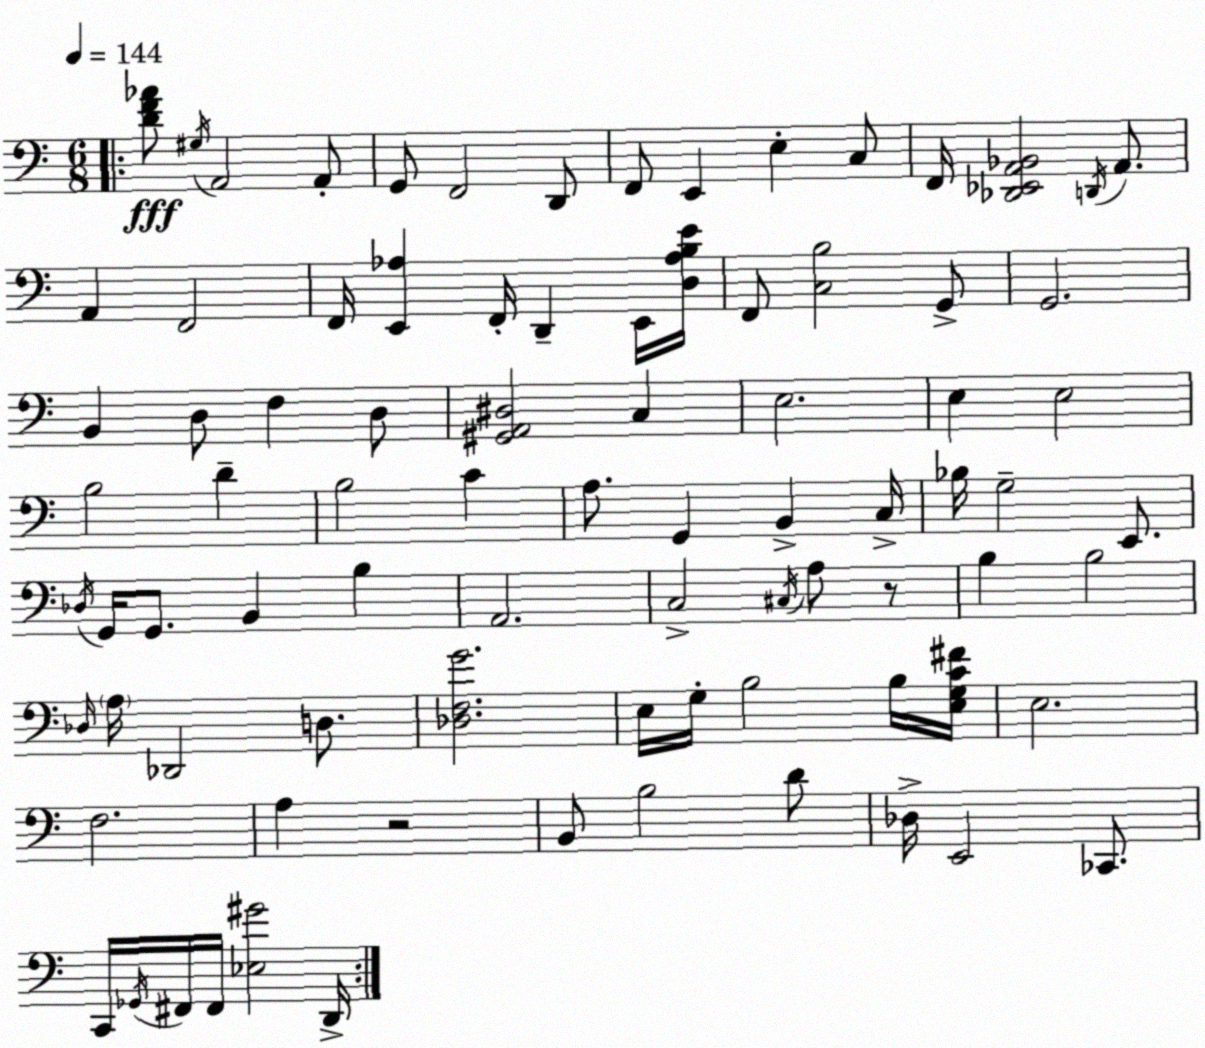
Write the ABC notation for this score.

X:1
T:
M:6/8
L:1/8
Q:1/4=144
K:Am clef=bass
|: !fff![DF_A] {/^G,/2} =A,,4 .=A,, | G,, F,,4 D,, | F,, E,,2 .E,2 C, | F,,/2 [_D,,_E,,A,,_B,,]4 {/=D,,/2} A,,3/2 |
A,,2 F,,4 | F,,/2 [E,,_A,]2 .F,,/2 !tenuto!D,,2 E,,/2 [D,_A,B,E]/2 | F,, [C,B,]4 !accent!G,, | G,,6 |
B,,2 D, F,2 D, | [^G,,A,,^D,]4 C,2 | E,6 | E,2 E,4 |
B,4 !tenuto!D2 | B,4 C2 | A,3/2 G,,2 !accent!B,,2 !accent!C,/2 | _B,/2 !tenuto!G,4 E,,3/2 |
{/_D,/2} G,,/2 G,,3/2 B,,2 B,2 | A,,6 | !accent!C,4 {/^C,/2} A, z | B,2 B,4 |
{_D,/2} A,/2 _D,,4 =D,3/2 | [_D,F,G]6 | E,/2 .G,/2 B,4 B,/2 [E,G,C^F]/2 | E,6 |
F,6 | A,2 z4 | B,, B,4 D | !accent!_D,/2 E,,4 _C,,3/2 |
C,,/2 {/_G,,/2} ^F,,/2 ^F,,/2 [_E,^G]4 !accent!D,,/2 :|